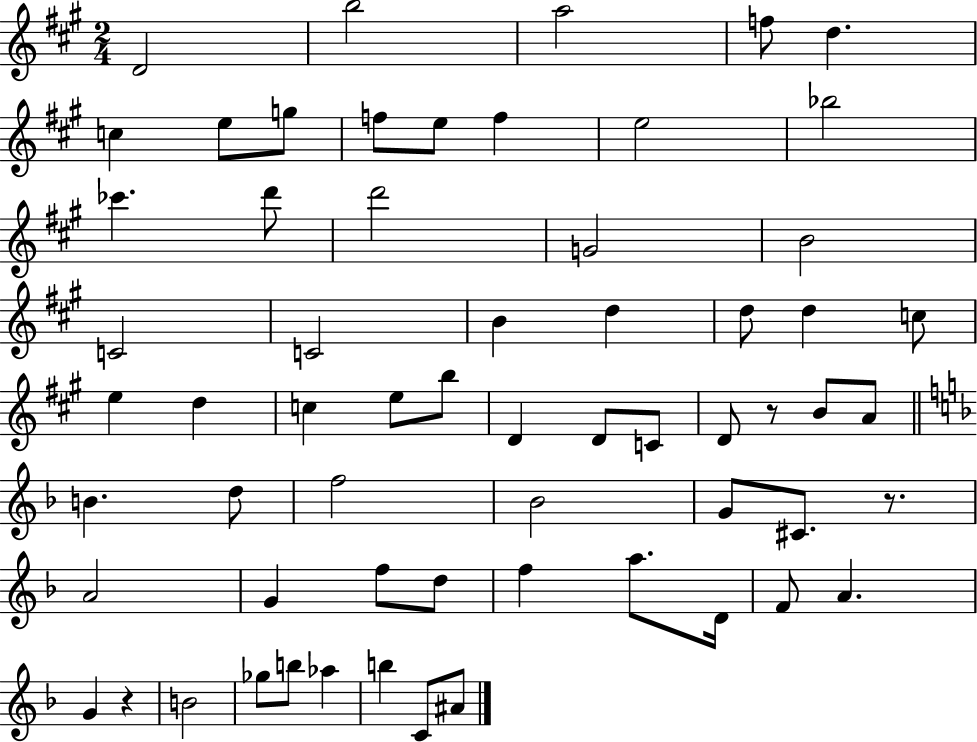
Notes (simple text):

D4/h B5/h A5/h F5/e D5/q. C5/q E5/e G5/e F5/e E5/e F5/q E5/h Bb5/h Cb6/q. D6/e D6/h G4/h B4/h C4/h C4/h B4/q D5/q D5/e D5/q C5/e E5/q D5/q C5/q E5/e B5/e D4/q D4/e C4/e D4/e R/e B4/e A4/e B4/q. D5/e F5/h Bb4/h G4/e C#4/e. R/e. A4/h G4/q F5/e D5/e F5/q A5/e. D4/s F4/e A4/q. G4/q R/q B4/h Gb5/e B5/e Ab5/q B5/q C4/e A#4/e